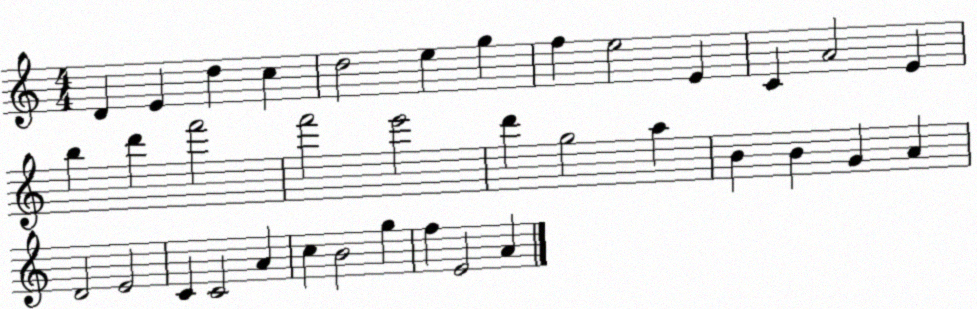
X:1
T:
M:4/4
L:1/8
K:C
D2 E2 d2 c2 | d4 e2 g2 | f2 e4 E2 | C2 A4 E2 |
b2 d'2 f'4 | f'4 e'4 | d'2 g4 a2 | B2 B2 G2 A2 |
D4 E4 | C2 C4 A2 | c2 B4 g2 | f2 E4 A2 |]